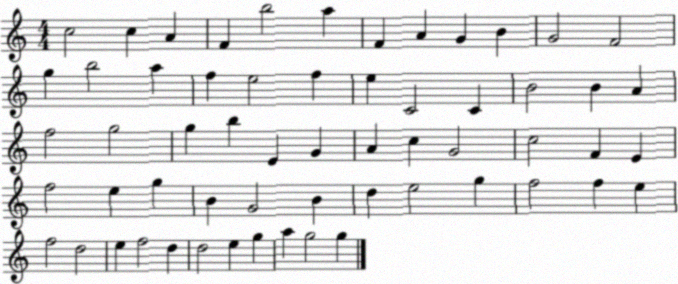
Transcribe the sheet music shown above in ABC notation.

X:1
T:
M:4/4
L:1/8
K:C
c4 c2 A2 | F2 b4 a2 | F2 A2 G2 B2 | G4 F4 |
g2 b4 a2 | f2 e4 f2 | e2 C4 C2 | B4 B2 A2 |
f4 g4 | g2 b2 E2 G2 | A2 c2 G4 | c4 F2 E2 |
f4 e2 g2 | B2 G4 B2 | d2 e4 g2 | f4 f2 e2 |
f4 d4 | e2 f4 d2 | d4 e2 g2 | a2 g4 g2 |]